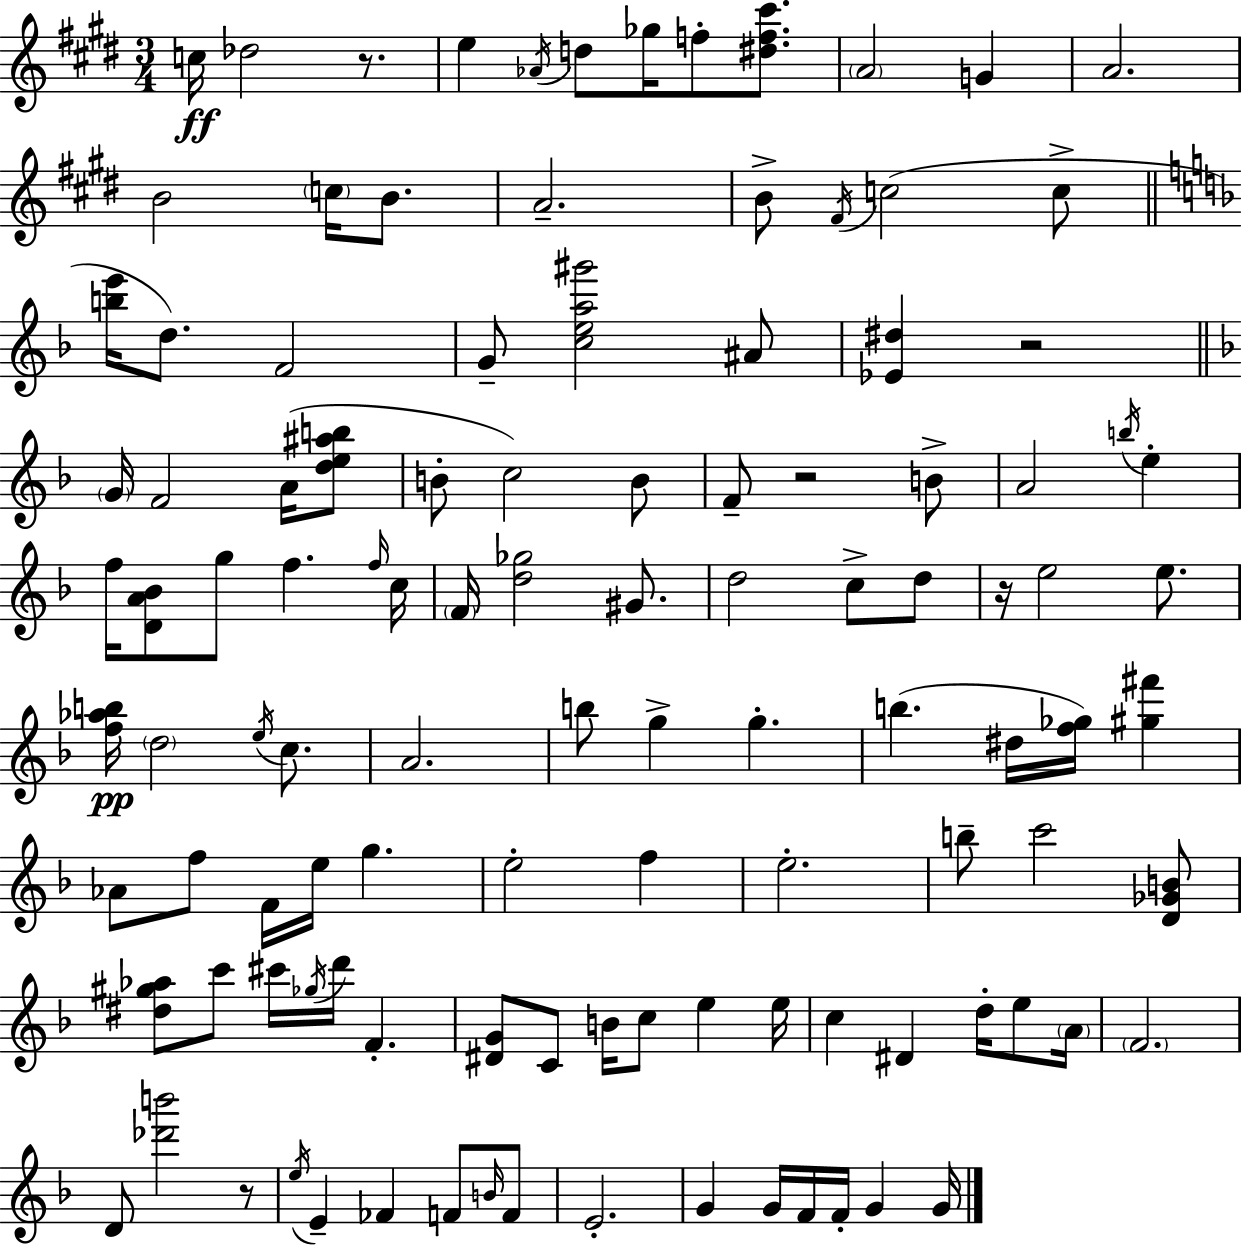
C5/s Db5/h R/e. E5/q {Ab4/s} D5/e Gb5/s F5/e [D#5,F5,C#6]/e. A4/h G4/q A4/h. B4/h C5/s B4/e. A4/h. B4/e {F#4/s} C5/h C5/e [B5,E6]/s D5/e. F4/h G4/e [C5,E5,A5,G#6]/h A#4/e [Eb4,D#5]/q R/h G4/s F4/h A4/s [D5,E5,A#5,B5]/e B4/e C5/h B4/e F4/e R/h B4/e A4/h {B5/s} E5/q F5/s [D4,A4,Bb4]/e G5/e F5/q. {F5/s} C5/s F4/s [D5,Gb5]/h G#4/e. D5/h C5/e D5/e R/s E5/h E5/e. [F5,Ab5,B5]/s D5/h {E5/s} C5/e. A4/h. B5/e G5/q G5/q. B5/q. D#5/s [F5,Gb5]/s [G#5,F#6]/q Ab4/e F5/e F4/s E5/s G5/q. E5/h F5/q E5/h. B5/e C6/h [D4,Gb4,B4]/e [D#5,G#5,Ab5]/e C6/e C#6/s {Gb5/s} D6/s F4/q. [D#4,G4]/e C4/e B4/s C5/e E5/q E5/s C5/q D#4/q D5/s E5/e A4/s F4/h. D4/e [Db6,B6]/h R/e {E5/s} E4/q Fb4/q F4/e {B4/s} F4/e E4/h. G4/q G4/s F4/s F4/s G4/q G4/s